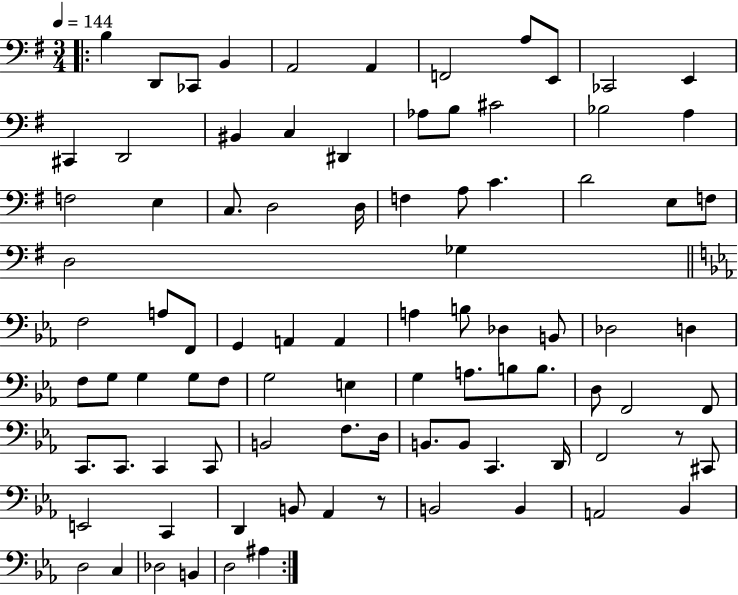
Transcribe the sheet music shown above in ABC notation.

X:1
T:
M:3/4
L:1/8
Q:1/4=144
K:G clef=bass
|: B,2 D,, _C,, B,,2 | A,,4 A,,2 | =F,,4 A, E,, | _C,,4 E,,2 |
^C,,2 D,,4 | ^B,,2 C,2 ^D,,2 | _A, B, ^C4 | _B,4 A,2 |
=F,4 E,2 | C,3/2 D,4 D,/2 | =F,2 A, C3 | D4 E, =F, |
D,4 _G,2 ||
K:Eb clef=bass
F,4 =A, F,, | G,,2 =A,,2 =A,,2 | =A,2 =B, _D,2 =B,, | _D,4 =D,2 |
F, G, G,2 G, F, | G,4 =E,2 | G,2 =A,3/2 =B, =B,3/2 | D, F,,4 F,, |
C,,3/2 C,,3/2 C,,2 C,, | =B,,4 F,3/2 D,/2 | =B,,3/2 =B,, C,,3 D,,/2 | F,,4 z ^C,, |
=E,,4 C,,2 | D,,2 =B,, A,,2 z | =B,,4 =B,,2 | =A,,4 B,,2 |
D,4 C,2 | _D,4 =B,,2 | D,4 ^A,2 :|